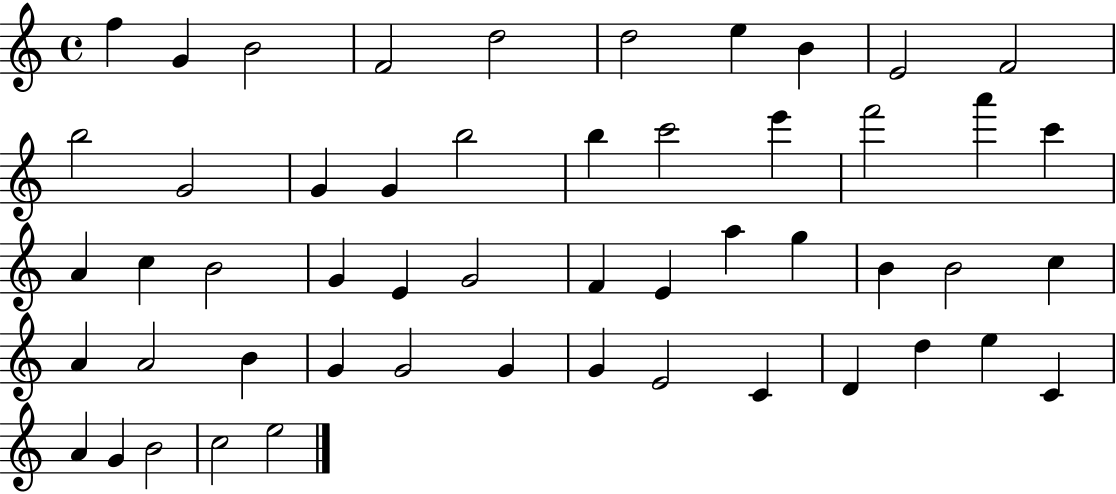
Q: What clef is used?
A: treble